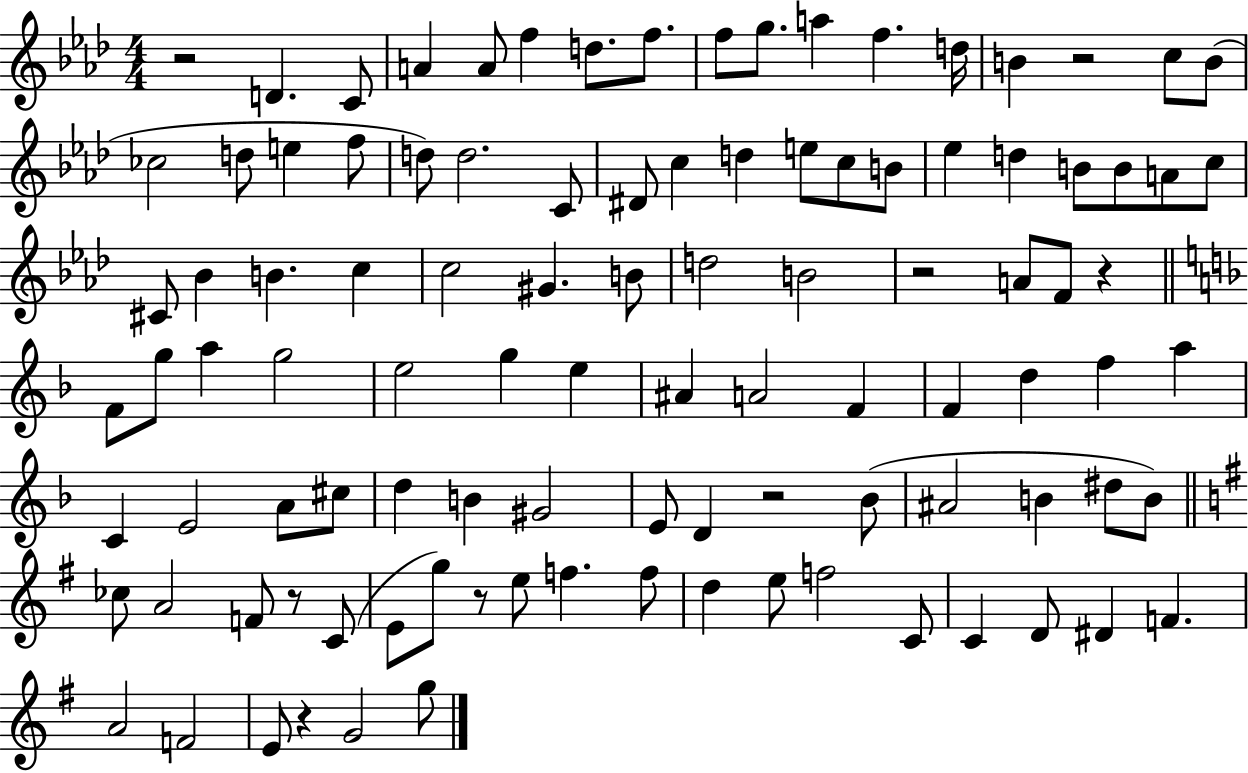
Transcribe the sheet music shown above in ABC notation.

X:1
T:
M:4/4
L:1/8
K:Ab
z4 =D3 C | =A2 =A f2 =d3/2 f3/2 | f g3/2 =a2 f3 =d/2 | =B2 z4 c (=B |
_c4 =d =e2 f | =d) =d6 C | ^D c2 =d2 =e c =B | e2 =d2 =B =B =A c |
^C B2 =B3 =c2 | c4 ^G3 =B | =d4 =B4 | z4 =A F z2 ||
K:Dm
F g a2 g4 | e4 g2 e2 | ^A2 =A4 F2 | F2 d2 f2 a2 |
C2 E4 A ^c | d2 =B2 ^G4 | E D2 z4 (B | ^A4 =B2 ^d =B) ||
K:G
_c A4 =F z (=C | E g) z e =f3 =f | d2 e =f4 C | C2 D ^D2 =F3 |
A4 =F4 | E z2 G4 g |]